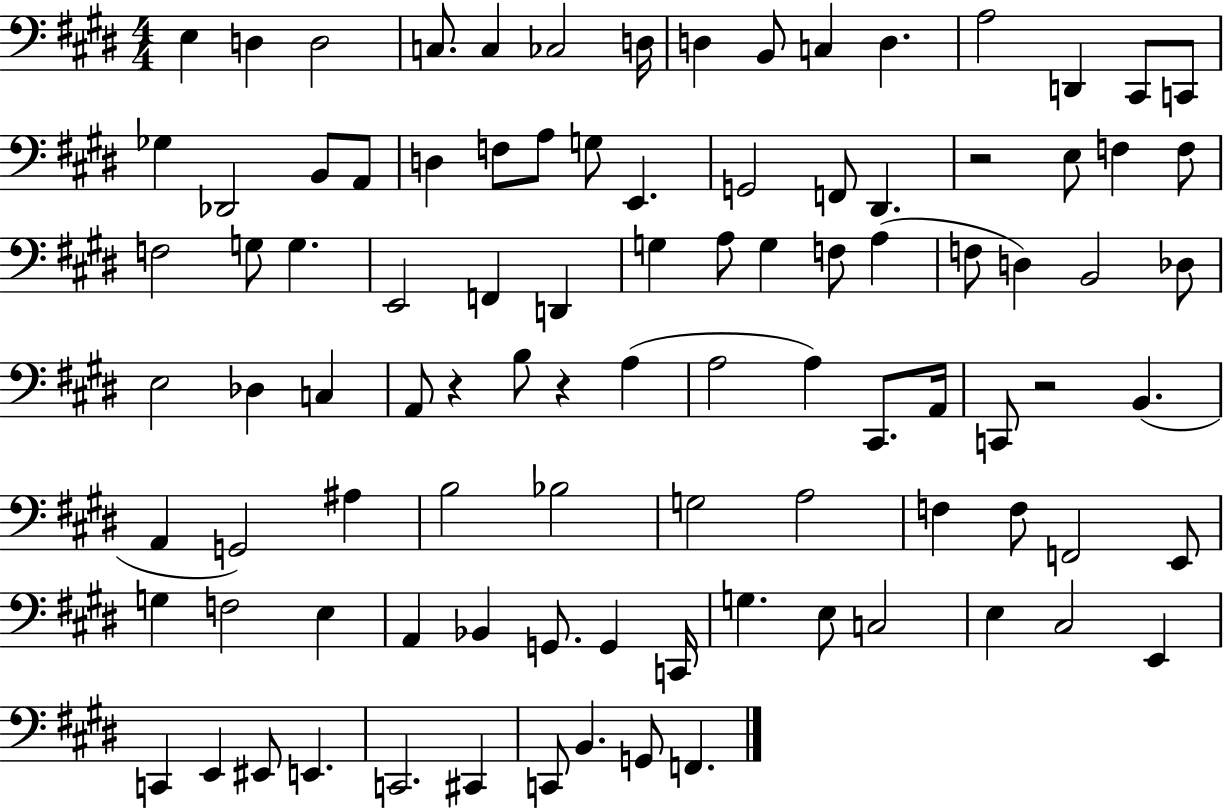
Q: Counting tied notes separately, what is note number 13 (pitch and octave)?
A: D2